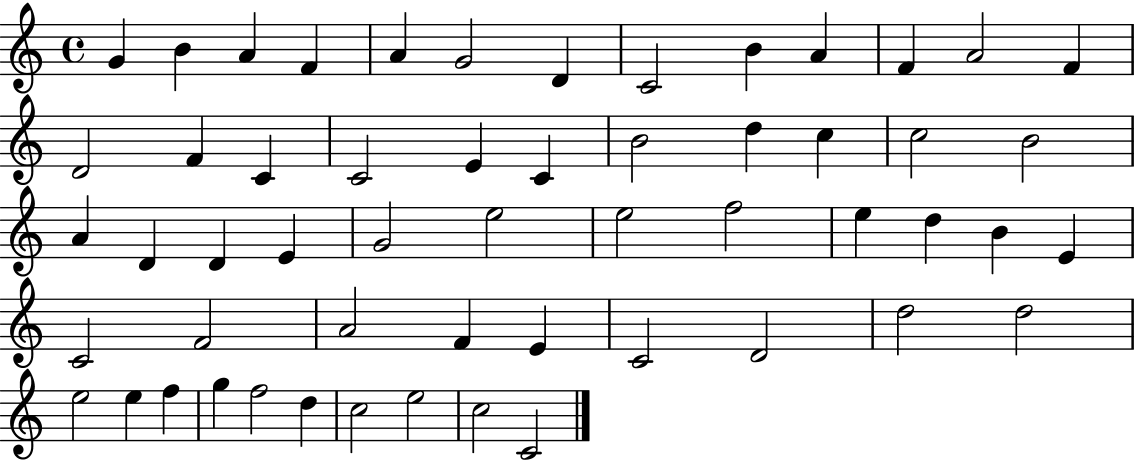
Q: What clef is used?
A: treble